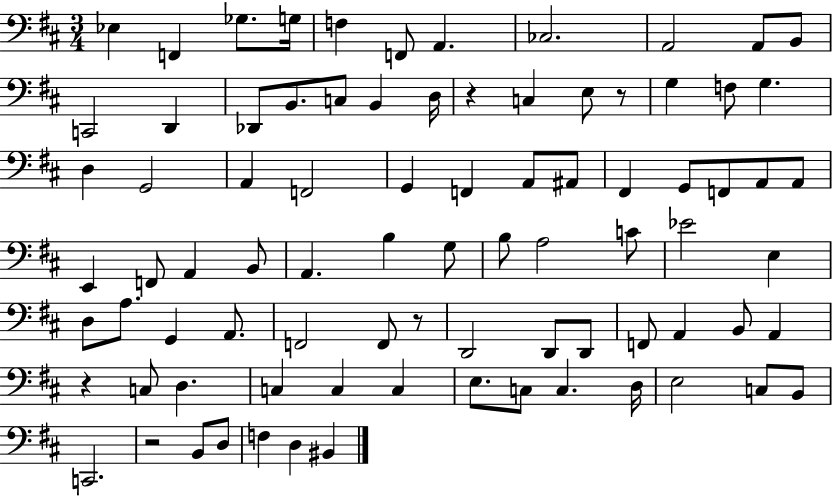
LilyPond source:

{
  \clef bass
  \numericTimeSignature
  \time 3/4
  \key d \major
  ees4 f,4 ges8. g16 | f4 f,8 a,4. | ces2. | a,2 a,8 b,8 | \break c,2 d,4 | des,8 b,8. c8 b,4 d16 | r4 c4 e8 r8 | g4 f8 g4. | \break d4 g,2 | a,4 f,2 | g,4 f,4 a,8 ais,8 | fis,4 g,8 f,8 a,8 a,8 | \break e,4 f,8 a,4 b,8 | a,4. b4 g8 | b8 a2 c'8 | ees'2 e4 | \break d8 a8. g,4 a,8. | f,2 f,8 r8 | d,2 d,8 d,8 | f,8 a,4 b,8 a,4 | \break r4 c8 d4. | c4 c4 c4 | e8. c8 c4. d16 | e2 c8 b,8 | \break c,2. | r2 b,8 d8 | f4 d4 bis,4 | \bar "|."
}